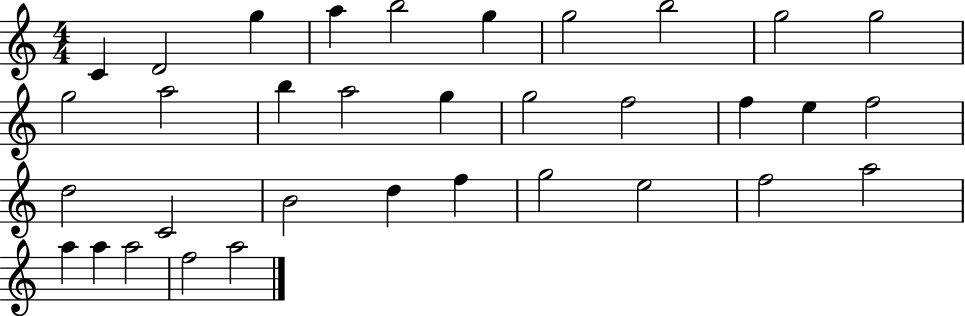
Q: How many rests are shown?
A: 0